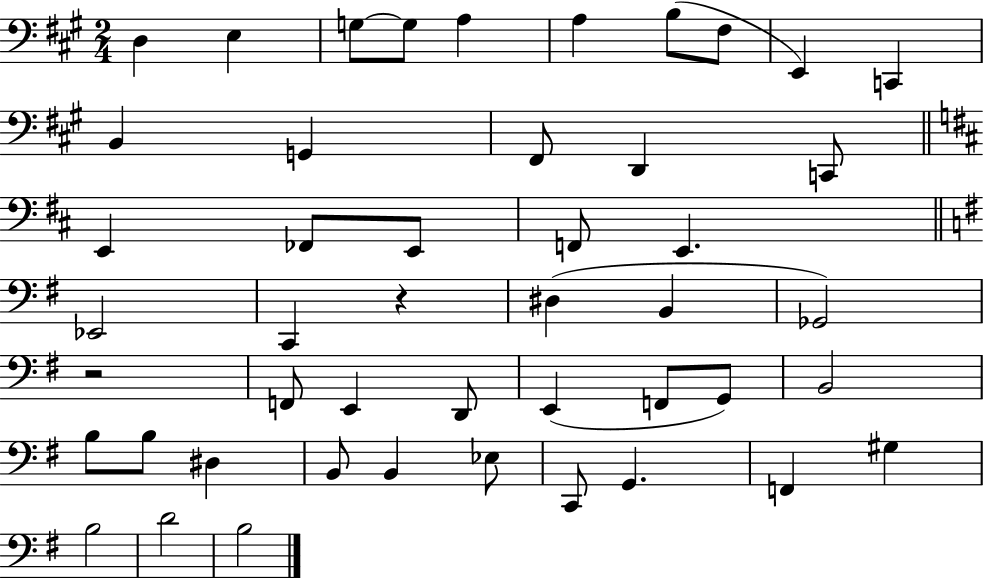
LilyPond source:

{
  \clef bass
  \numericTimeSignature
  \time 2/4
  \key a \major
  d4 e4 | g8~ g8 a4 | a4 b8( fis8 | e,4) c,4 | \break b,4 g,4 | fis,8 d,4 c,8 | \bar "||" \break \key d \major e,4 fes,8 e,8 | f,8 e,4. | \bar "||" \break \key g \major ees,2 | c,4 r4 | dis4( b,4 | ges,2) | \break r2 | f,8 e,4 d,8 | e,4( f,8 g,8) | b,2 | \break b8 b8 dis4 | b,8 b,4 ees8 | c,8 g,4. | f,4 gis4 | \break b2 | d'2 | b2 | \bar "|."
}